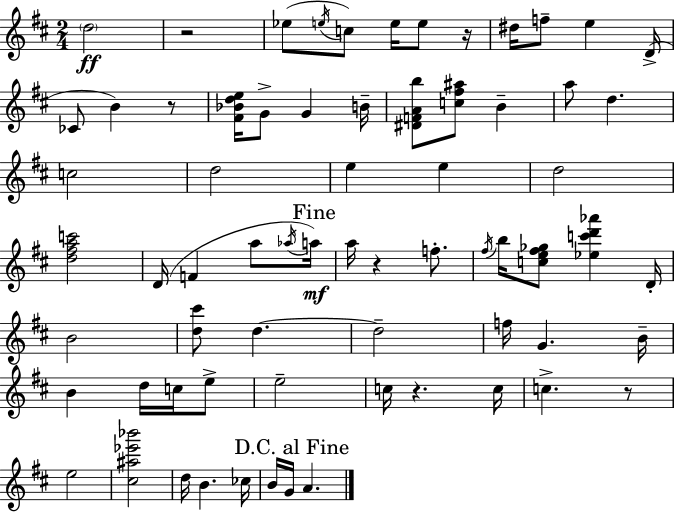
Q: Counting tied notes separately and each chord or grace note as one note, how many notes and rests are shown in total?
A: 68